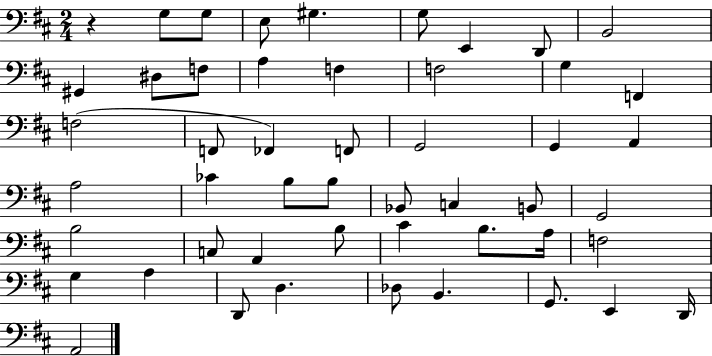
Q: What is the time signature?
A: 2/4